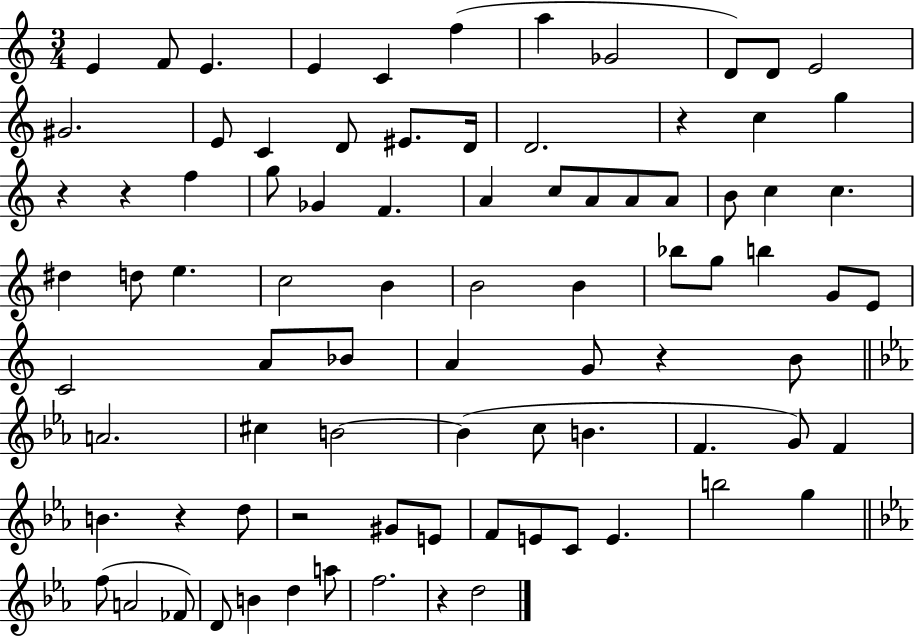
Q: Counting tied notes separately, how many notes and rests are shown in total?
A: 85